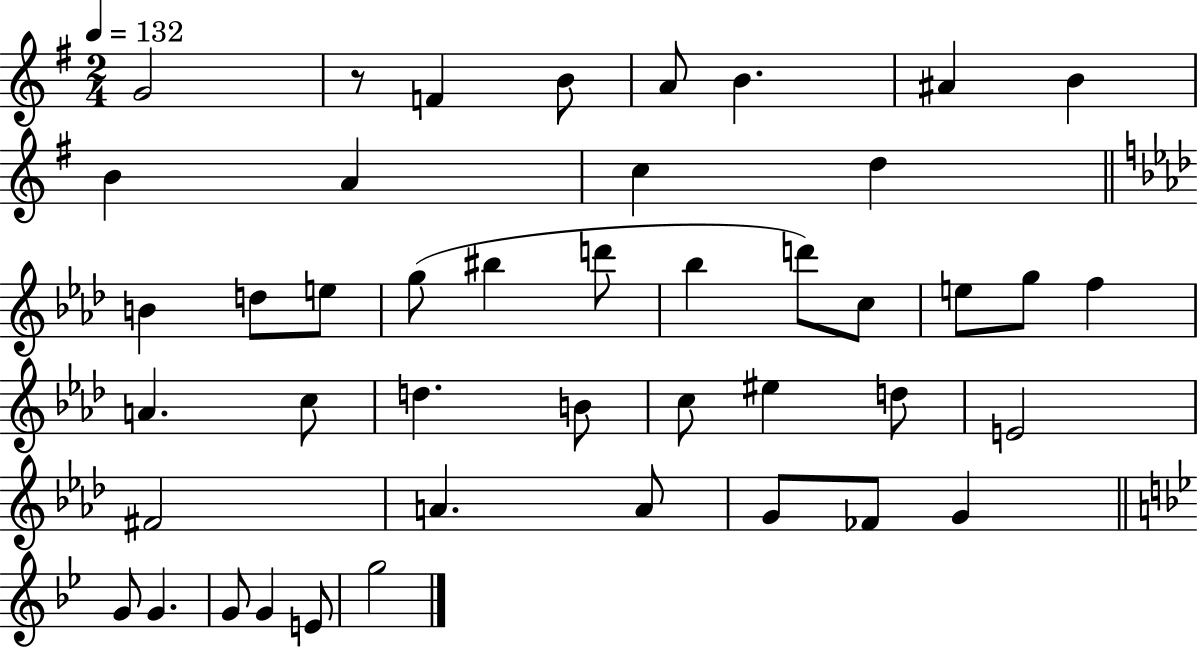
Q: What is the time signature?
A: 2/4